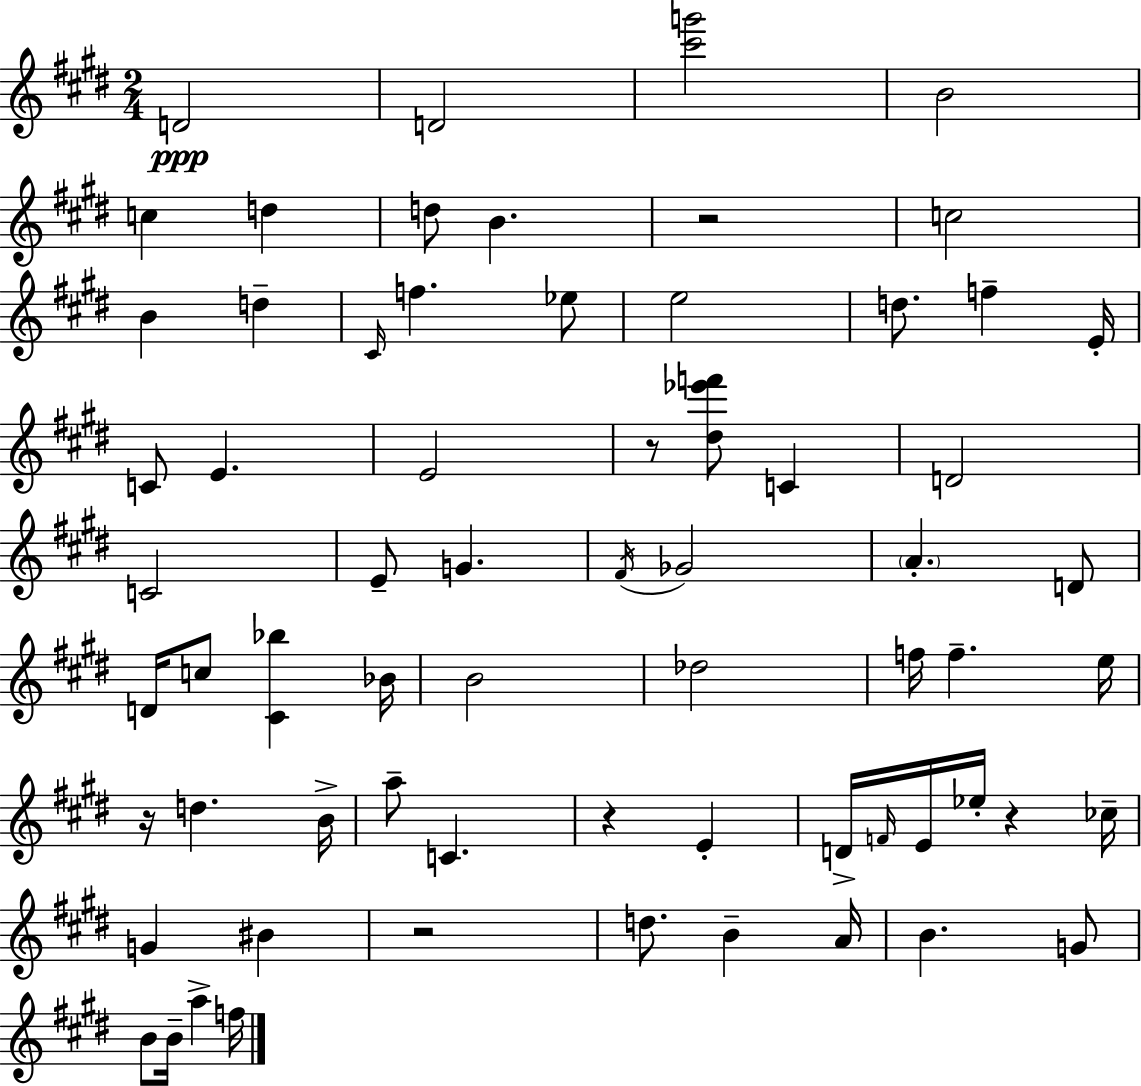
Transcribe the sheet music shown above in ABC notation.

X:1
T:
M:2/4
L:1/8
K:E
!ppp!=D4 | =D4 | [c'=g']4 | B4 |
=c2 =d2 | =d B3 | z4 | =c4 |
B2 !tenuto!=d2 | {C/2} =f3 _e | e4 | =d3/2 !tenuto!=f2 .E/2 |
=C E3 | E4 | z [d_e'=f'] =C2 | =D4 |
=C4 | !tenuto!E =G3 | {/F/2} _G4 | .A3 =D |
=D/2 =c [^C_b]2 _B/2 | B4 | _d4 | =f/2 !tenuto!=f3 e/2 |
z/2 =d3 !accent!B/2 | !tenuto!a =C3 | z2 .E2 | !accent!=D/2 {=F/2} E/2 ._e/2 z2 !tenuto!_c/2 |
=G2 ^B2 | z4 | =d3/2 !tenuto!B2 A/2 | B3 =G |
B !tenuto!B/2 !accent!a2 =f/2 |]